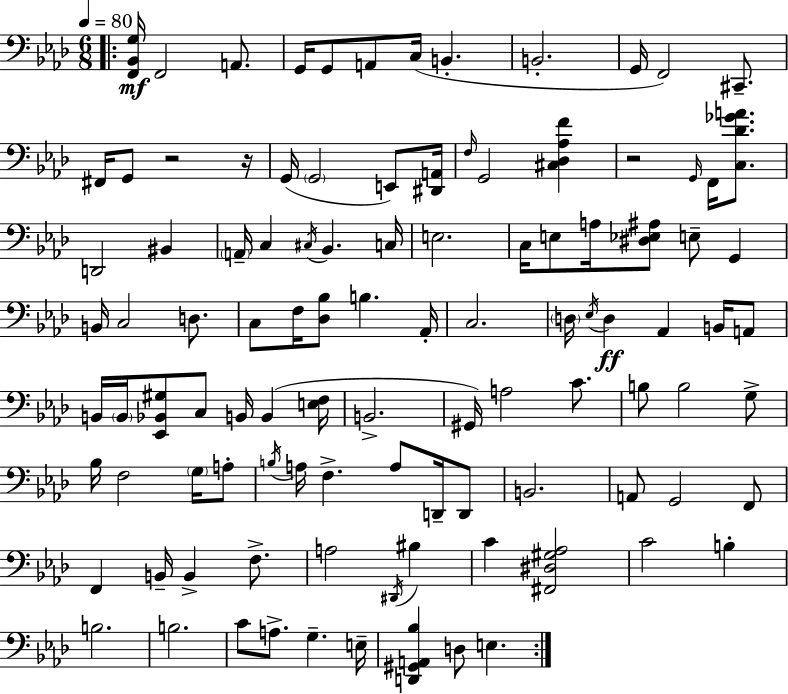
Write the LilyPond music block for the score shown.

{
  \clef bass
  \numericTimeSignature
  \time 6/8
  \key f \minor
  \tempo 4 = 80
  \repeat volta 2 { \bar ".|:" <f, bes, g>16\mf f,2 a,8. | g,16 g,8 a,8 c16( b,4.-. | b,2.-. | g,16 f,2) cis,8.-- | \break fis,16 g,8 r2 r16 | g,16( \parenthesize g,2 e,8) <dis, a,>16 | \grace { f16 } g,2 <cis des aes f'>4 | r2 \grace { g,16 } f,16 <c des' ges' a'>8. | \break d,2 bis,4 | \parenthesize a,16-- c4 \acciaccatura { cis16 } bes,4. c16 | e2. | c16 e8 a16 <dis ees ais>8 e8-- g,4 | \break b,16 c2 d8. | c8 f16 <des bes>8 b4. aes,16-. | c2. | \parenthesize d16 \acciaccatura { ees16 } d4\ff aes,4 b,16 a,8 | \break b,16 \parenthesize b,16 <ees, bes, gis>8 c8 b,16 b,4( <e f>16 | b,2.-> | gis,16) a2 c'8. | b8 b2 g8-> | \break bes16 f2 \parenthesize g16 a8-. | \acciaccatura { b16 } a16 f4.-> a8 d,16-- d,8 | b,2. | a,8 g,2 f,8 | \break f,4 b,16-- b,4-> f8.-> | a2 \acciaccatura { dis,16 } bis4 | c'4 <fis, dis gis aes>2 | c'2 b4-. | \break b2. | b2. | c'8 a8.-> g4.-- e16-- | <d, gis, a, bes>4 d8 e4. | \break }
}